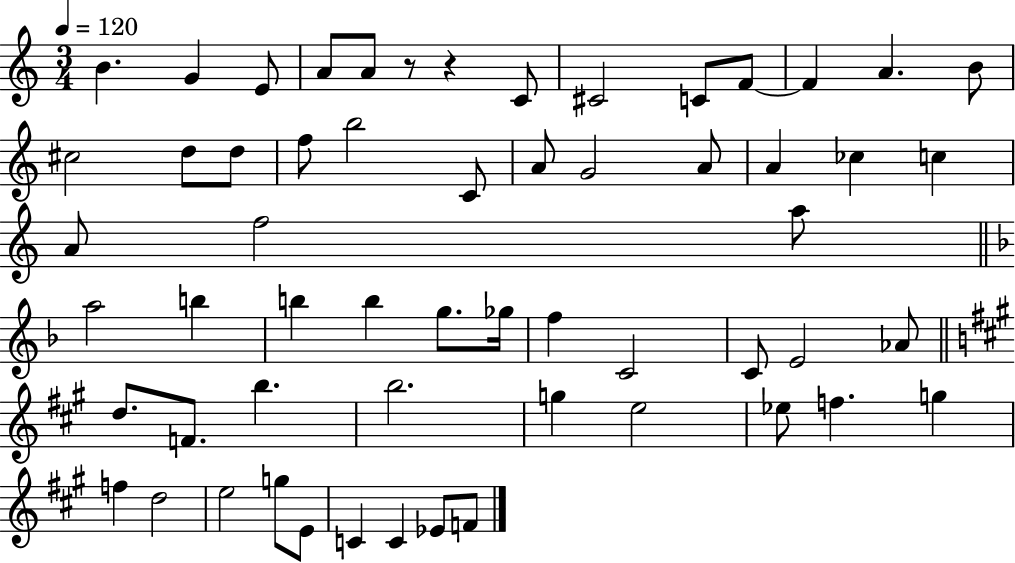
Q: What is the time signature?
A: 3/4